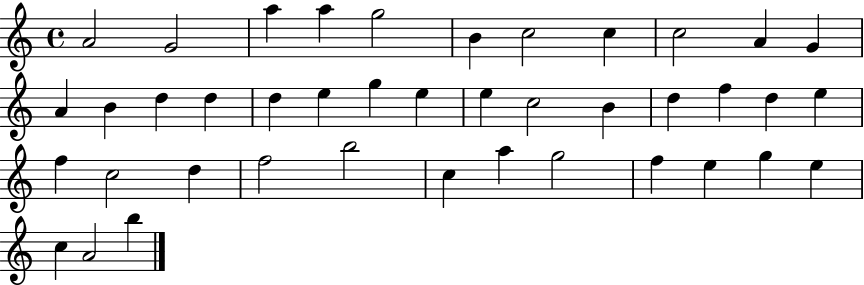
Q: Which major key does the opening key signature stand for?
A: C major